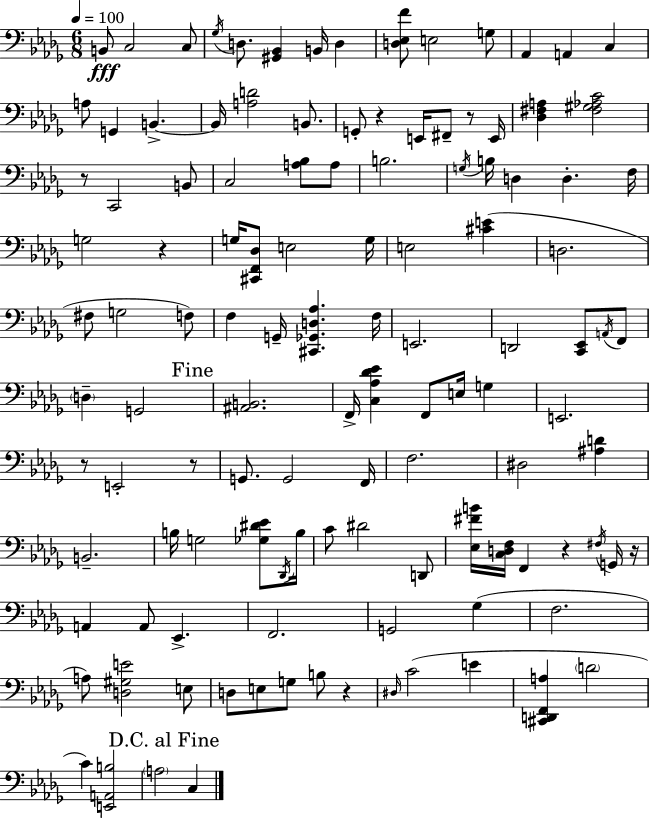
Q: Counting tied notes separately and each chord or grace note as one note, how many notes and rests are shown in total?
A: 119